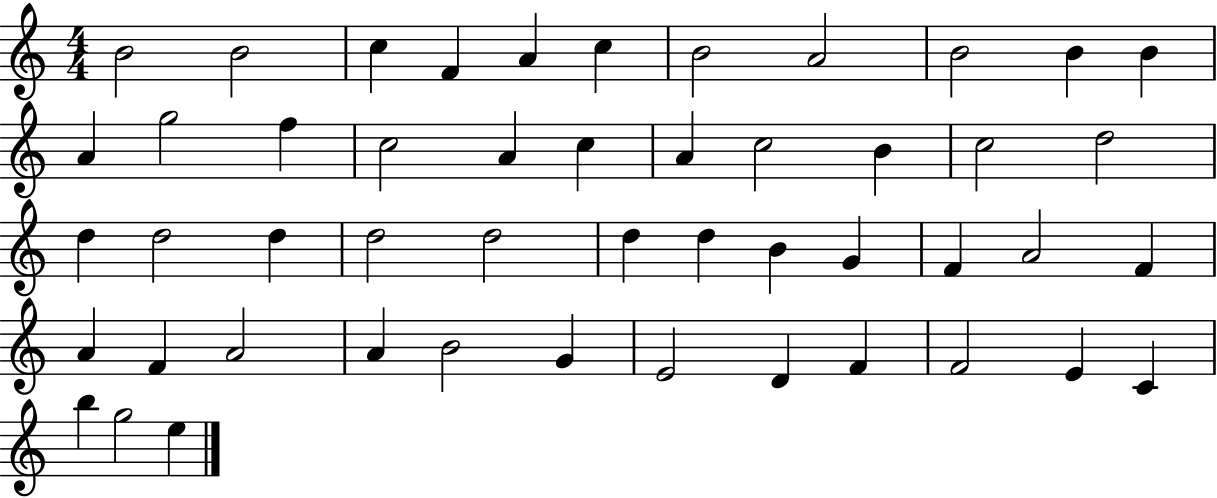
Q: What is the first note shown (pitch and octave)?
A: B4